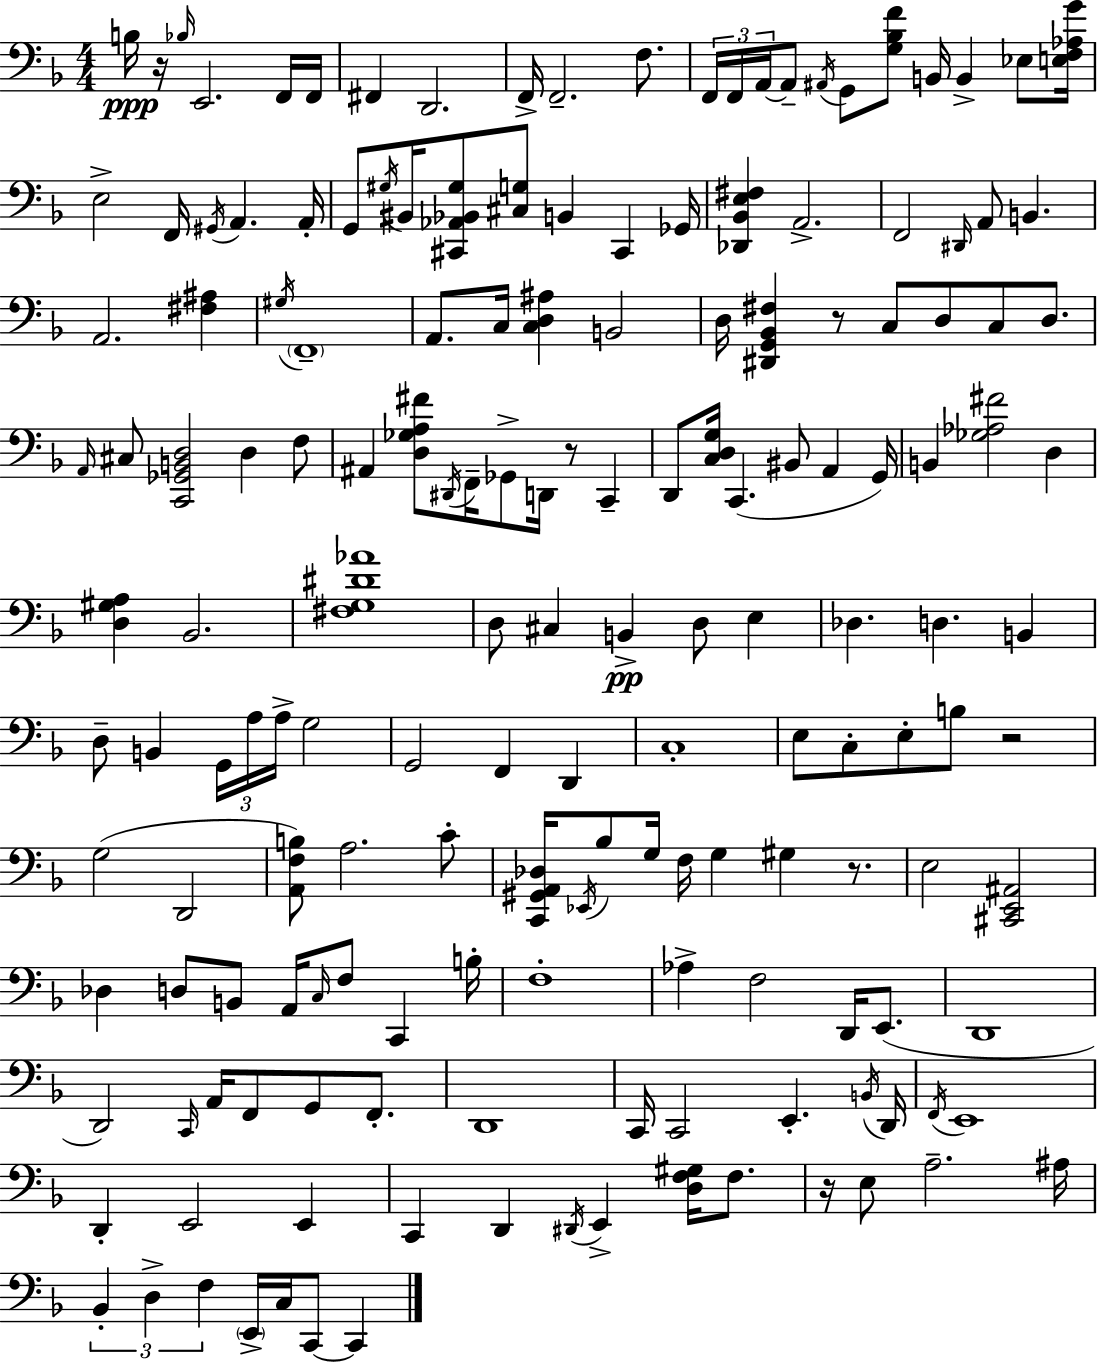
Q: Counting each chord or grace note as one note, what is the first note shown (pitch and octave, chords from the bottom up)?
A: B3